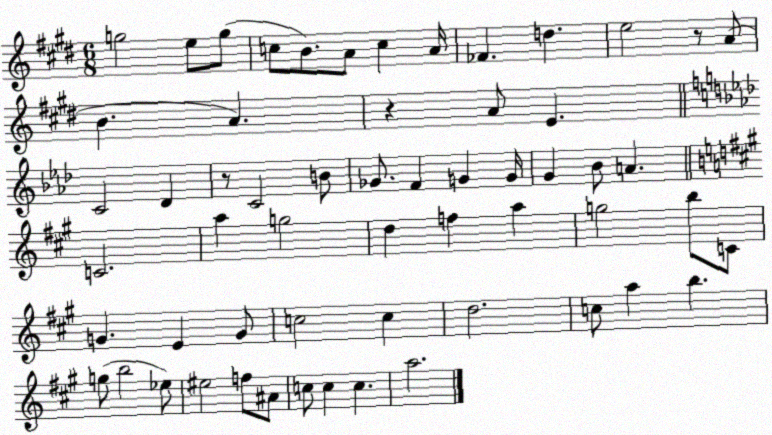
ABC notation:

X:1
T:
M:6/8
L:1/8
K:E
=g4 e (=g | =c B3/2) A =c2 A/2 | _F3 =d3 | e4 z (A |
B3 A3) | z2 A E3 ||
K:Fm
C4 D2 | z C4 =B | _G3/2 F2 =G2 =G/2 | G2 B =A3 ||
K:A
=C6 | a2 =g4 | d2 =f2 a2 | =g4 b =C |
=G3 E2 =G | =c4 =c2 | d6 | =c a2 b3 |
(=g b4 _e) | ^e4 =f ^A | =c =c2 =c3 | a6 |]